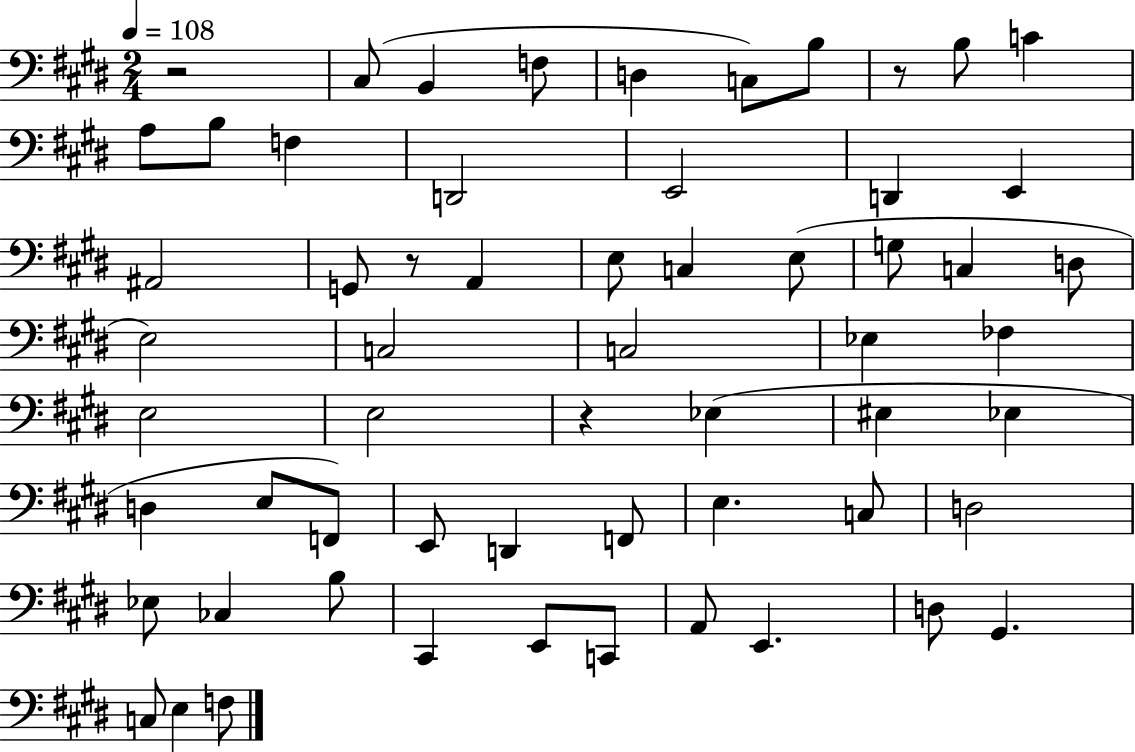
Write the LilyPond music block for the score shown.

{
  \clef bass
  \numericTimeSignature
  \time 2/4
  \key e \major
  \tempo 4 = 108
  r2 | cis8( b,4 f8 | d4 c8) b8 | r8 b8 c'4 | \break a8 b8 f4 | d,2 | e,2 | d,4 e,4 | \break ais,2 | g,8 r8 a,4 | e8 c4 e8( | g8 c4 d8 | \break e2) | c2 | c2 | ees4 fes4 | \break e2 | e2 | r4 ees4( | eis4 ees4 | \break d4 e8 f,8) | e,8 d,4 f,8 | e4. c8 | d2 | \break ees8 ces4 b8 | cis,4 e,8 c,8 | a,8 e,4. | d8 gis,4. | \break c8 e4 f8 | \bar "|."
}